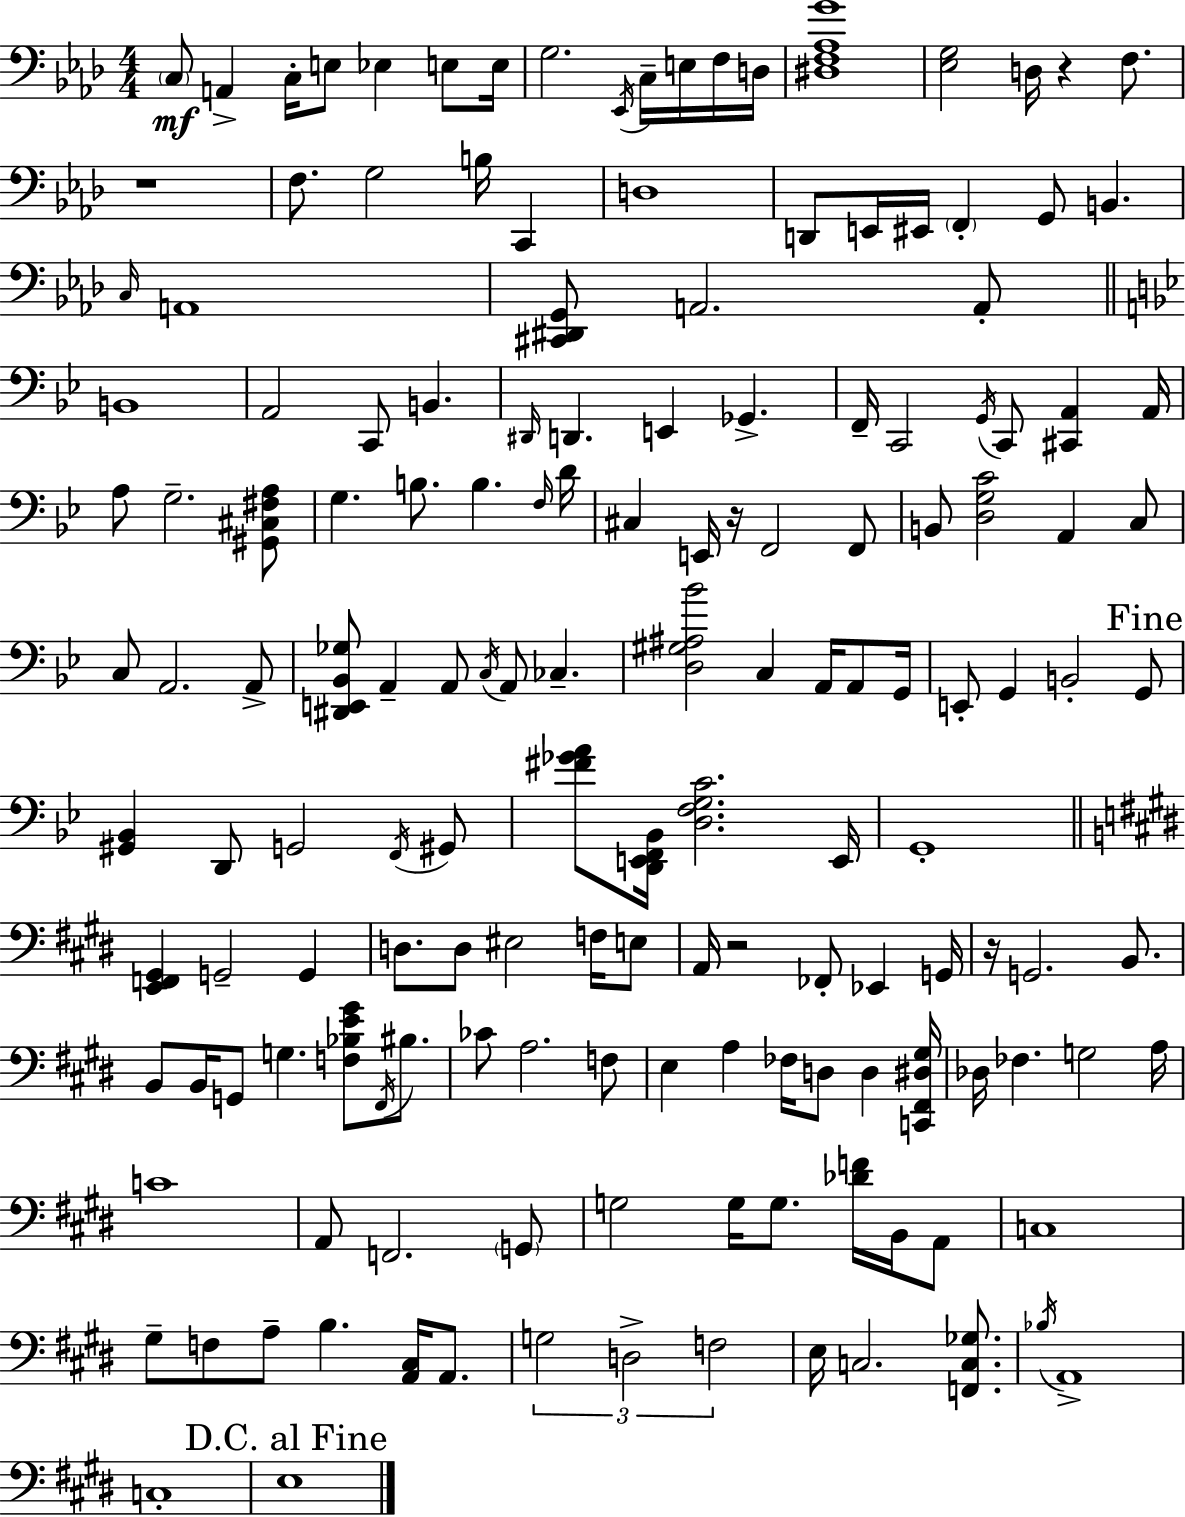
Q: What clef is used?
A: bass